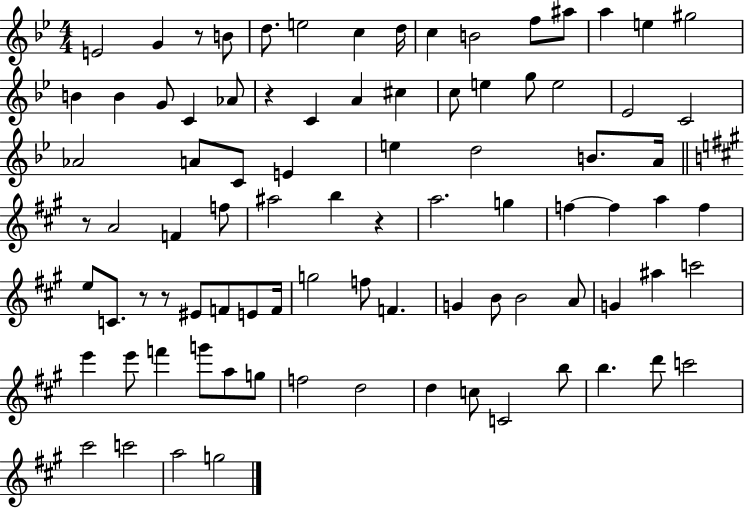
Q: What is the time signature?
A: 4/4